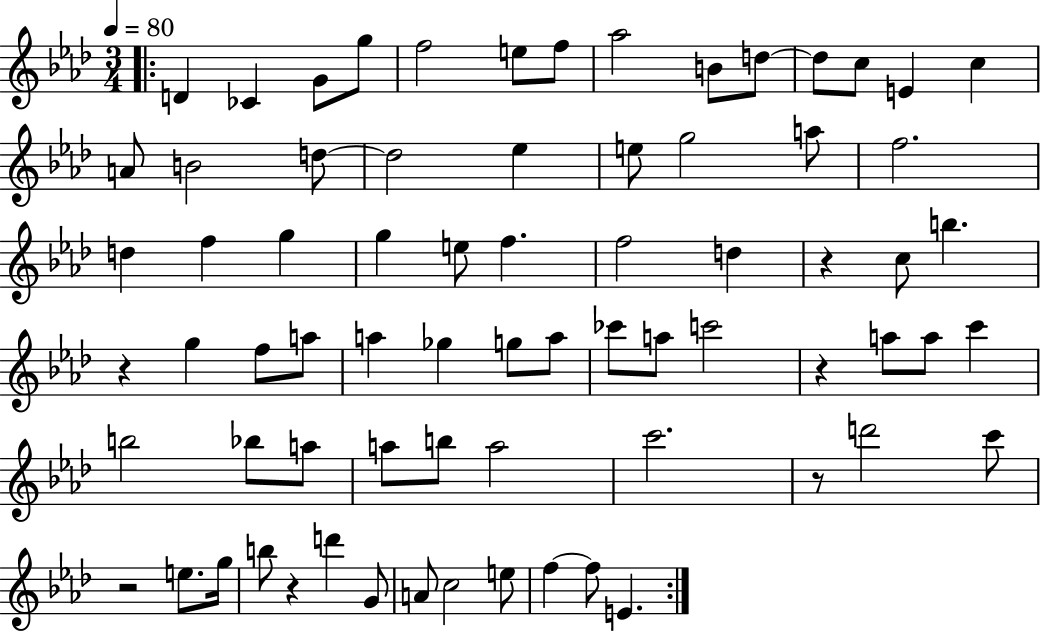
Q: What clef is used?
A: treble